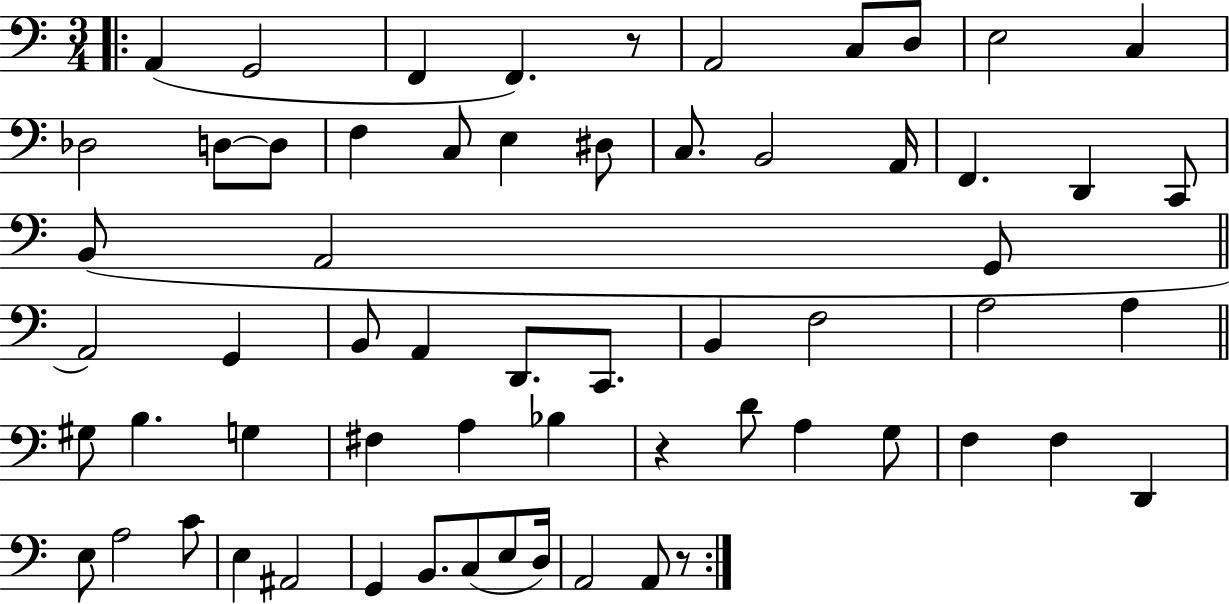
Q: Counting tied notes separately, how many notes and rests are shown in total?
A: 62